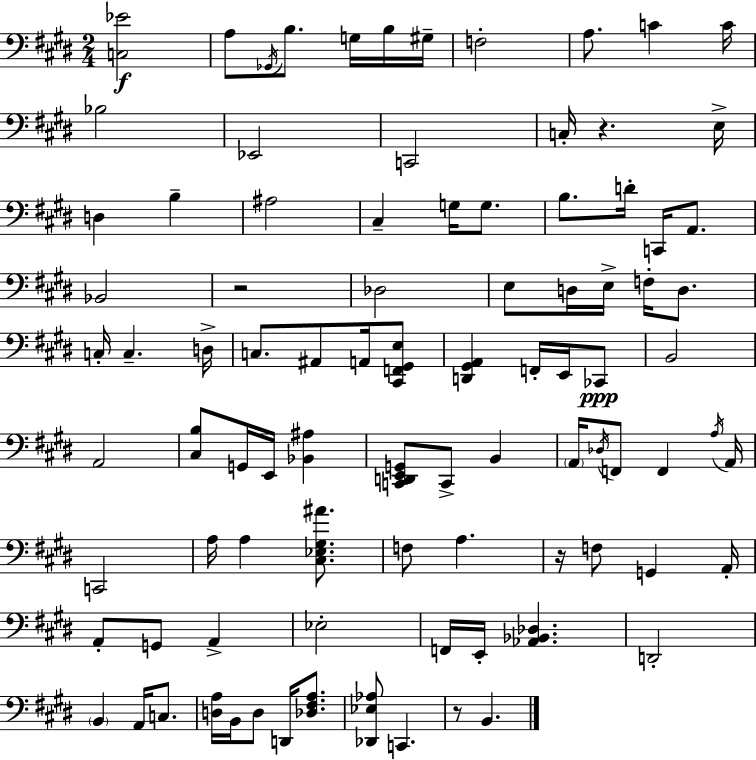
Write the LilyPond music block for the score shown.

{
  \clef bass
  \numericTimeSignature
  \time 2/4
  \key e \major
  <c ees'>2\f | a8 \acciaccatura { ges,16 } b8. g16 b16 gis16-- | f2-. | a8. c'4 c'16 | \break bes2 | ees,2 | c,2 | c16-. r4. e16-> | \break d4 b4-- | ais2 | cis4-- g16 g8. | b8. d'16-. c,16 a,8. | \break bes,2 | r2 | des2 | e8 d16 e16-> f16-. d8. | \break c16-. c4.-- d16-> | c8. ais,8 a,16 <cis, f, gis, e>8 | <d, gis, a,>4 f,16-. e,16 ces,8\ppp | b,2 | \break a,2 | <cis b>8 g,16 e,16 <bes, ais>4 | <c, d, e, g,>8 c,8-> b,4 | \parenthesize a,16 \acciaccatura { des16 } f,8 f,4 \acciaccatura { a16 } a,16 | \break c,2 | a16 a4 <cis ees gis ais'>8. | f8 a4. | r16 f8 g,4 a,16-. | \break a,8-. g,8 a,4-> | ees2-. | f,16 e,16-. <aes, bes, des>4. | d,2-. | \break \parenthesize b,4 a,16 c8. | <d a>16 b,16 d8 d,16 <des fis a>8. | <des, ees aes>8 c,4. | r8 b,4. | \break \bar "|."
}